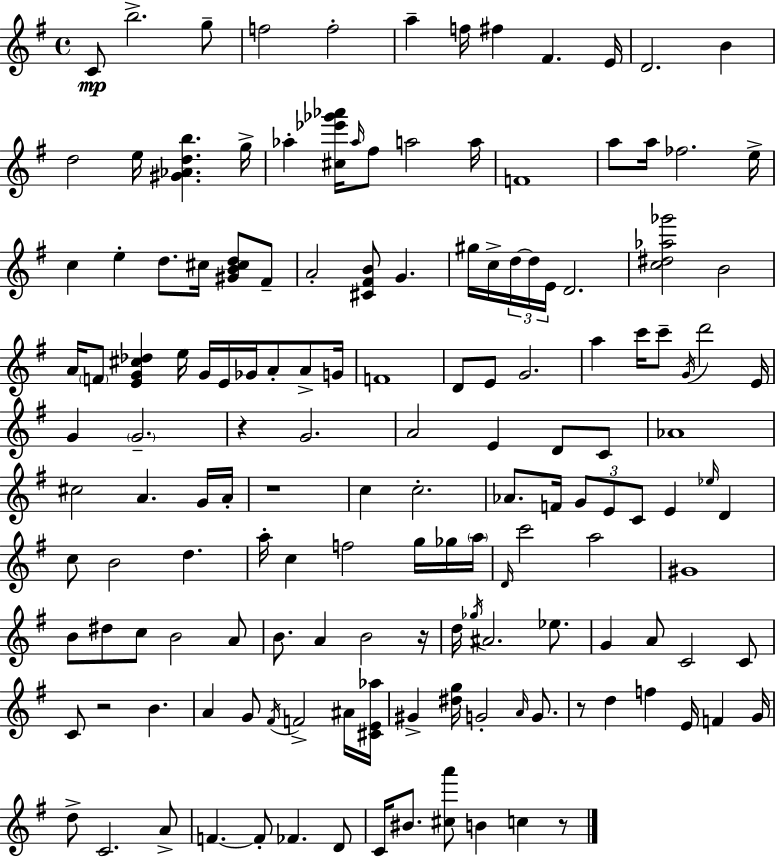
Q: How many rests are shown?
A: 6